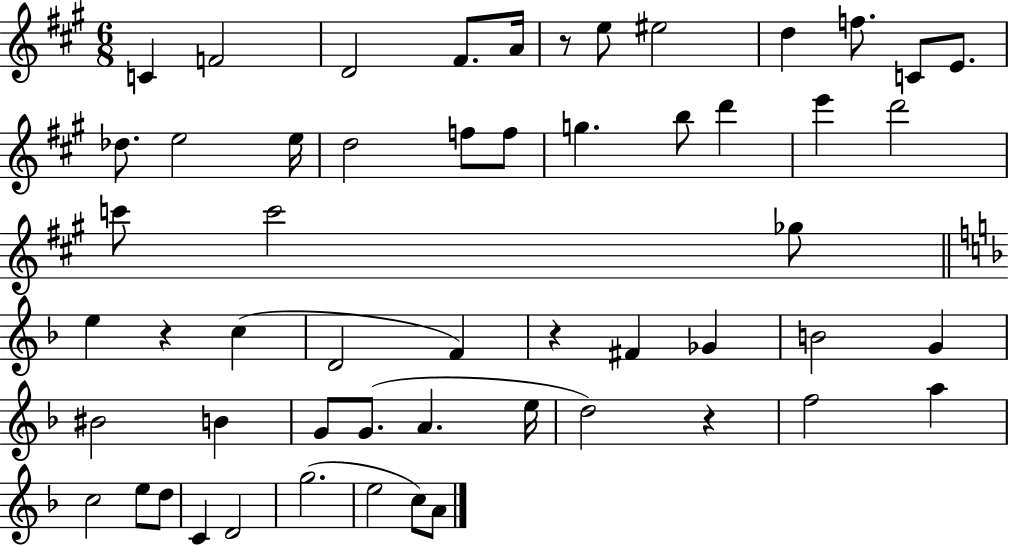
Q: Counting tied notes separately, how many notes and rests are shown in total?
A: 55